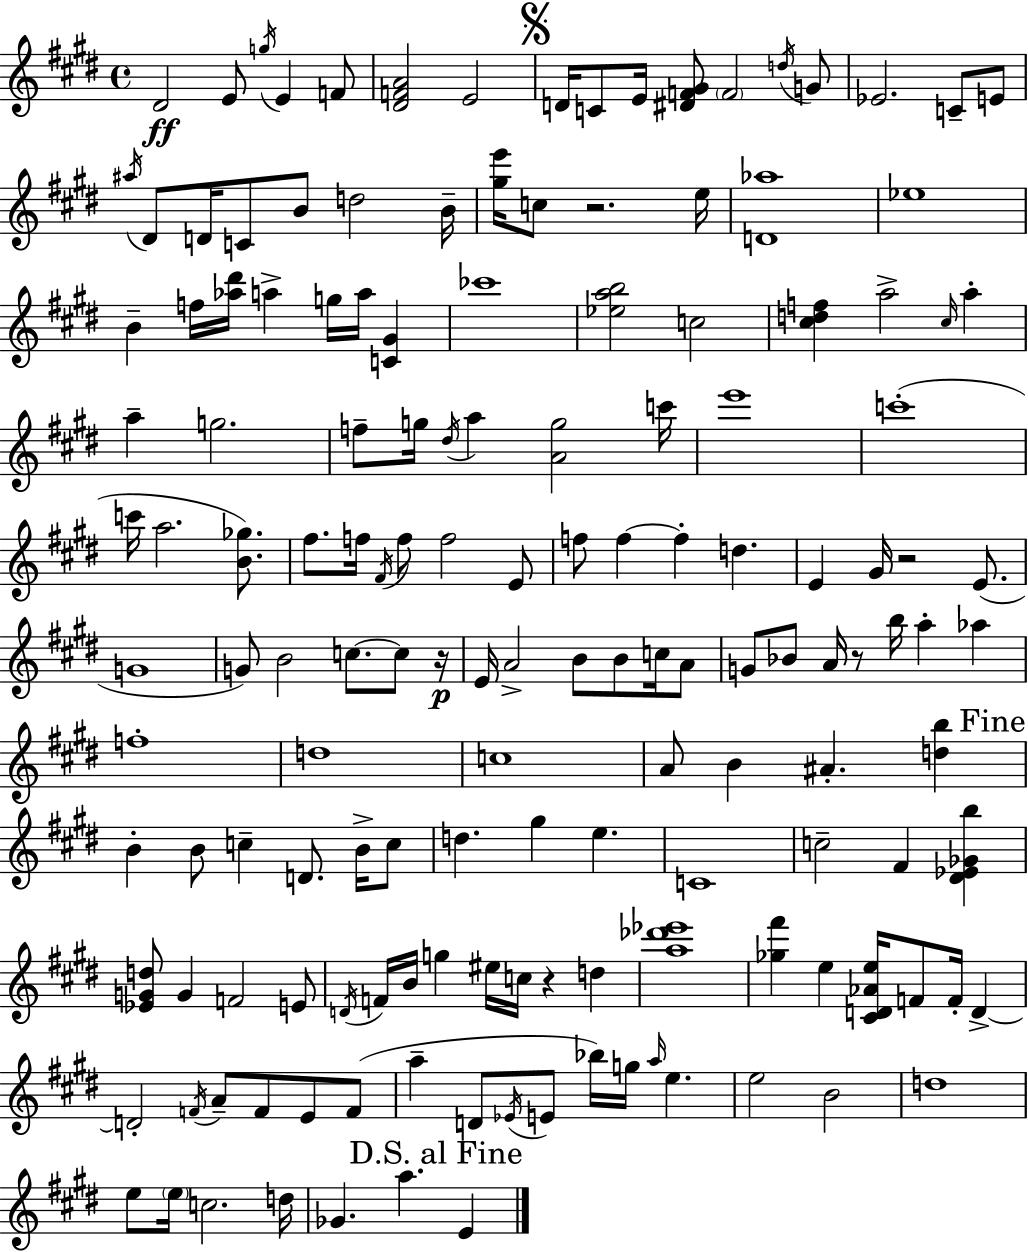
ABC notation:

X:1
T:
M:C
L:1/8
K:E
!ff!D4 E {/=g/2} E2 =F | [D=FA]4 E4 !segno!| =D/2 =C E/2 [^D=FG] =F4 {/=d/2} =G | _E6 !tenuto!=C =E |
{/^a/2} D =D/2 =C B =d4 !tenuto!B/2 | [ge']/2 =c z6 e/2 | [=D_a]8 | _e8 |
!tenuto!B2 =f/2 [_ad']/2 !accent!=a2 =g/2 =a/2 [=C^G]2 | _c'8 | [_eab]4 =c4 | [c=d=f]2 !accent!a4 {c/2} .a2 |
!tenuto!a2 =g6 | !tenuto!=f =g/2 {/d/2} a2 [A=g]4 =c'/2 | e'8 | (.=c'8 |
=c'/2 a6 [B_g]3/2) | f3/2 =f/2 {/^F/2} =f =f4 E | =f =f2- .=f2 =d3 | E2 G/2 z4 (E3/2 |
=G8 | =G) B4 =c3/2- =c !p!z/2 | E/2 !accent!A4 B B =c/2 A | =G _B A/2 z =b/2 .a2 _a2 |
.=f8 | =d8 | =c8 | A B2 .^A3 [=db]2 "^Fine"|
.B2 B !tenuto!=c2 =D3/2 !accent!B/2 =c | =d3 g2 e3 | =C8 | !tenuto!=c4 F2 [D_E_Gb]2 |
[_E=G=d] =G2 =F4 =E | {/=D/2} =F/2 B/2 =g2 ^e/2 =c/2 z2 =d2 | [a_d'_e']8 | [_gf']2 e2 [C=D_Ae]/2 =F .=F/2 !accent!=D2- |
.=D4 {/=F/2} !tenuto!A =F E (=F | !tenuto!a2 =D {/_E/2} =E _b/2) =g/2 {a/2} =e3 | e4 B4 | =d8 |
e e/2 =c6 =d/2 | _G3 a3 E2 "^D.S. al Fine"|]